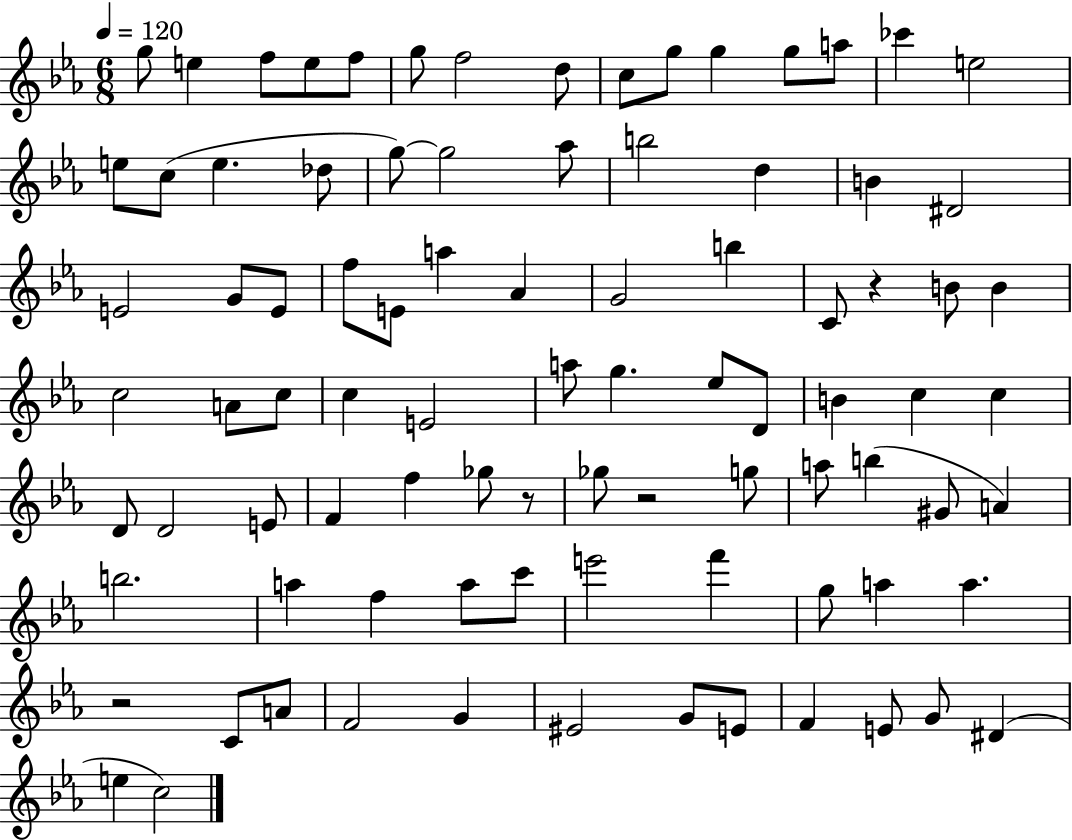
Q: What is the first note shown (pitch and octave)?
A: G5